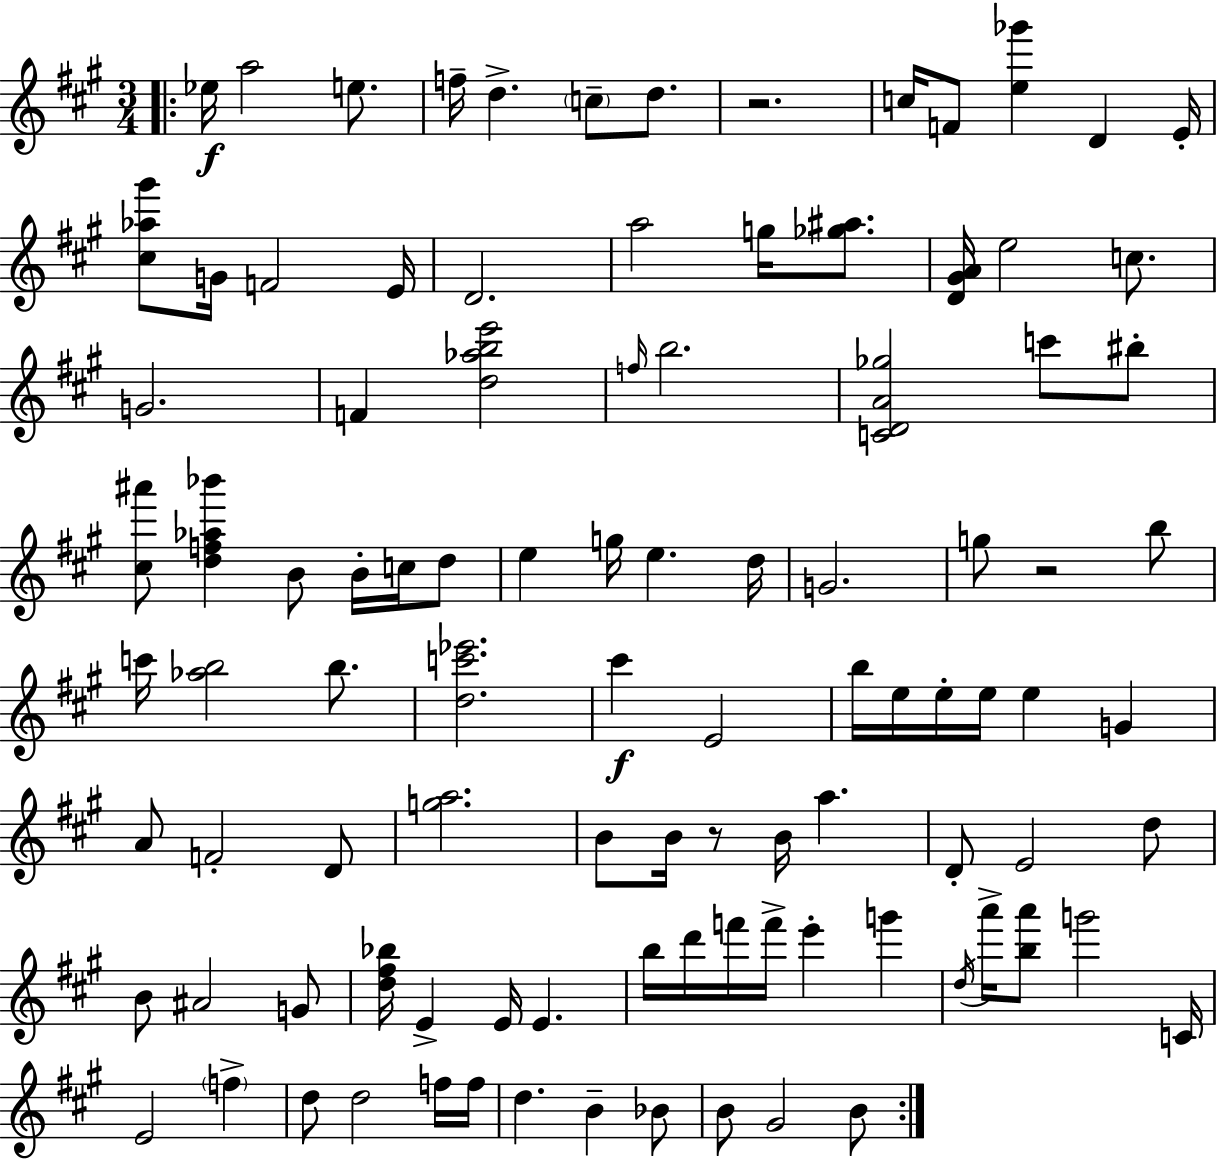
X:1
T:
M:3/4
L:1/8
K:A
|: !f!_e/2 a4 =e3/2 | !tenuto!=f/2 !accent!d3 !tenuto!=c d3/2 | z6 | =c/2 =F [e_g']2 D2 .E/2 |
[c_ag'] =G/2 =F4 E/2 | D6 | a4 =g/2 [_g^a]3/2 | [DGA]/2 e4 =c3/2 |
=G6 | =F2 [d_abe']4 | {=f/2} b6 | [=CDA_g]4 =c' .^b |
[c^a'] [d=f_a_b']2 =B .=B/2 =c/2 d | e2 =g/2 e3 d/2 | =G6 | =g z4 b |
=c'/2 [_ab]4 b3/2 | [d=c'_e']6 | !f!c'2 E4 | b/2 e/2 .e/2 e/2 e2 =G2 |
A .=F4 D | [=ga]6 | B B/2 z B/2 a3 | .D E4 d |
B ^A4 =G | [df_b]/2 !accent!E2 E/2 E3 | b/2 d'/2 =f'/2 !accent!=f'/2 .e'2 =g'2 | {/d/2} !accent!a'/2 [ba'] =g'4 =C/2 |
E4 !accent!=f2 | d d4 =f/2 =f/2 | d3 !tenuto!B2 _B | B G4 B :|